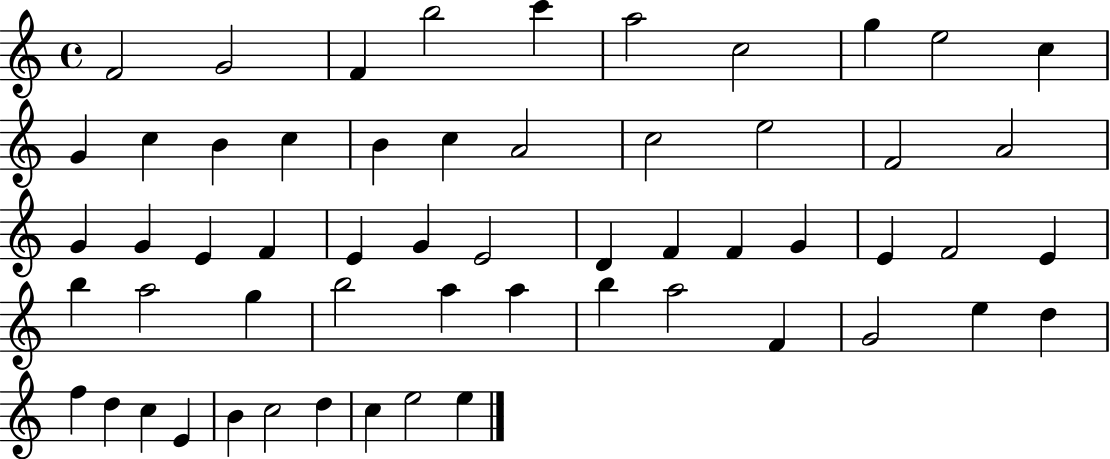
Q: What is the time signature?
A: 4/4